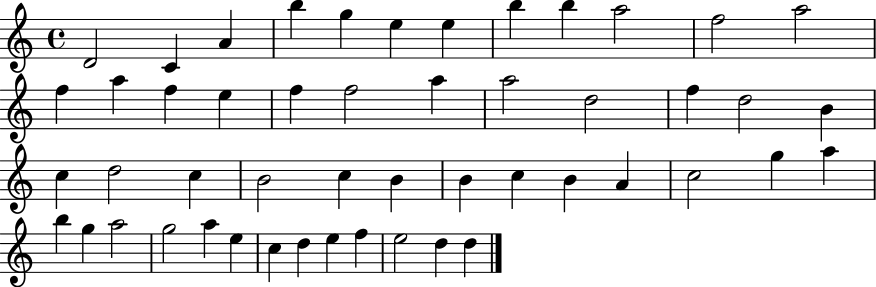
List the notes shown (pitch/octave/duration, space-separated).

D4/h C4/q A4/q B5/q G5/q E5/q E5/q B5/q B5/q A5/h F5/h A5/h F5/q A5/q F5/q E5/q F5/q F5/h A5/q A5/h D5/h F5/q D5/h B4/q C5/q D5/h C5/q B4/h C5/q B4/q B4/q C5/q B4/q A4/q C5/h G5/q A5/q B5/q G5/q A5/h G5/h A5/q E5/q C5/q D5/q E5/q F5/q E5/h D5/q D5/q